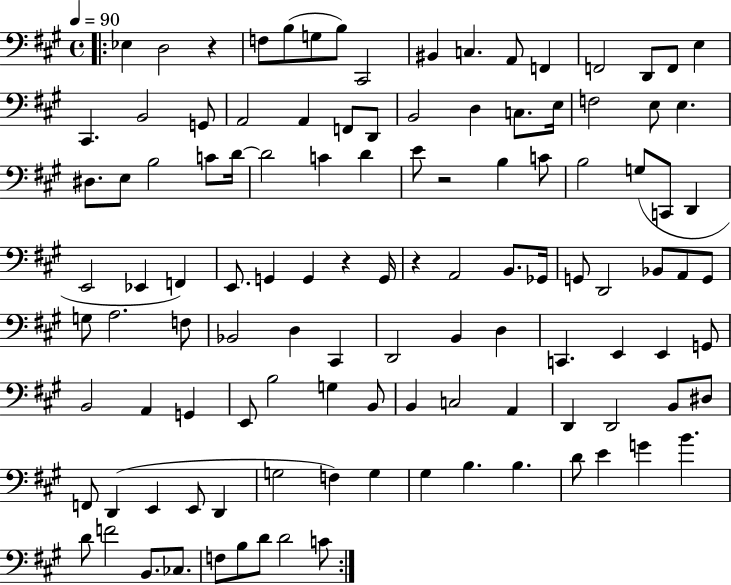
{
  \clef bass
  \time 4/4
  \defaultTimeSignature
  \key a \major
  \tempo 4 = 90
  \repeat volta 2 { \bar ".|:" ees4 d2 r4 | f8 b8( g8 b8) cis,2 | bis,4 c4. a,8 f,4 | f,2 d,8 f,8 e4 | \break cis,4. b,2 g,8 | a,2 a,4 f,8 d,8 | b,2 d4 c8. e16 | f2 e8 e4. | \break dis8. e8 b2 c'8 d'16~ | d'2 c'4 d'4 | e'8 r2 b4 c'8 | b2 g8( c,8 d,4 | \break e,2 ees,4 f,4) | e,8. g,4 g,4 r4 g,16 | r4 a,2 b,8. ges,16 | g,8 d,2 bes,8 a,8 g,8 | \break g8 a2. f8 | bes,2 d4 cis,4 | d,2 b,4 d4 | c,4. e,4 e,4 g,8 | \break b,2 a,4 g,4 | e,8 b2 g4 b,8 | b,4 c2 a,4 | d,4 d,2 b,8 dis8 | \break f,8 d,4( e,4 e,8 d,4 | g2 f4) g4 | gis4 b4. b4. | d'8 e'4 g'4 b'4. | \break d'8 f'2 b,8. ces8. | f8 b8 d'8 d'2 c'8 | }
}